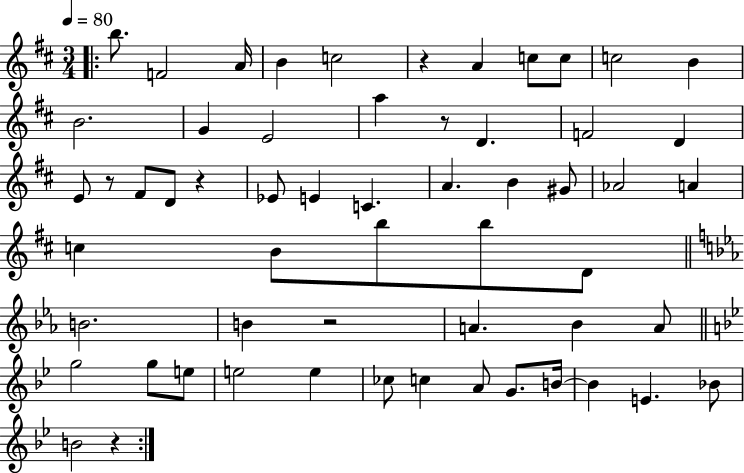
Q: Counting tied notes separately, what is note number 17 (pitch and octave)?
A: D4